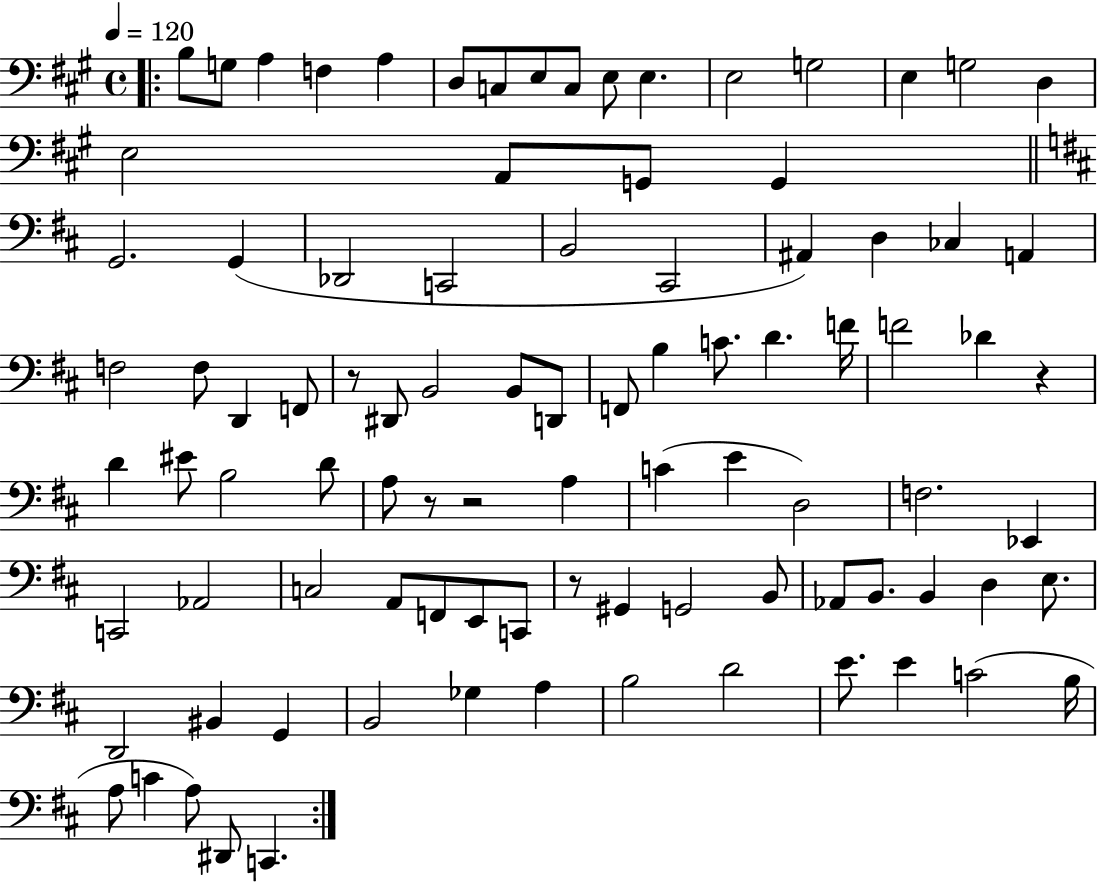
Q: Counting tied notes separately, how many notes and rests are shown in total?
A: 93